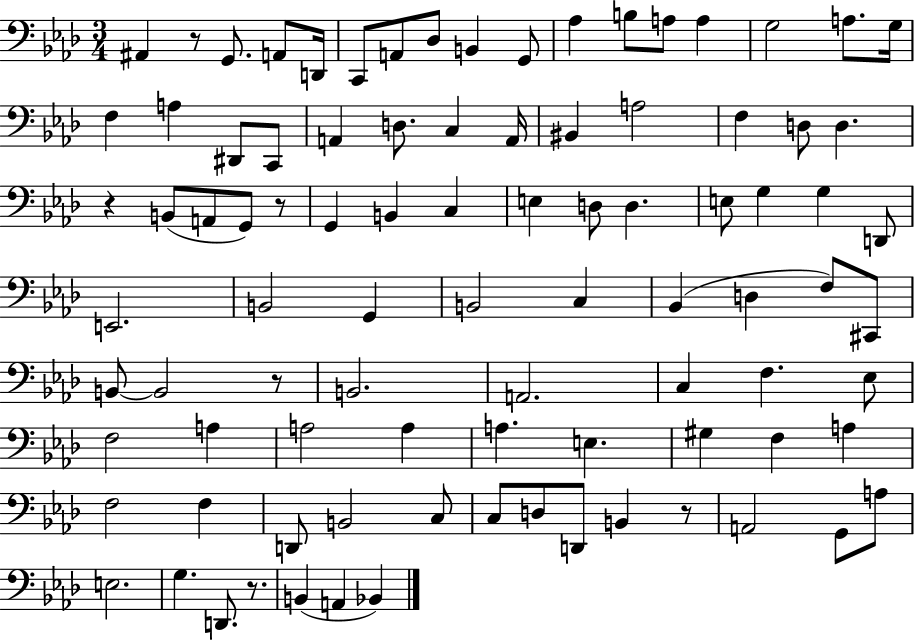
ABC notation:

X:1
T:
M:3/4
L:1/8
K:Ab clef=bass
^A,,2 z G,,3/2 =A,, =D,,/2 | C,, =A,, D, =B,,2 G,, | A,2 =B, =A, =A,2 | G,4 =A,3/2 G,/2 |
F,2 =A,2 ^D,, C,, | =A,,2 =D,3/2 C,2 =A,,/2 | ^B,,2 =A,4 | F,2 =D, =D,3 |
z2 (=B,, =A,, G,,) z | G,,2 =B,,2 C,2 | =E,2 =D, =D,3 | =E, G,2 G,2 =D,, |
=E,,6 | =B,,4 G,,2 | =B,,4 C,2 | (B,,2 =D,2 F,) ^C,, |
=B,,- =B,,4 z | =B,,6 | =A,,6 | C,2 F,3 E, |
F,4 =A,2 | =A,4 =A,2 | =A,3 =E,3 | ^G,2 F,2 =A,2 |
F,4 F,2 | =D,, =B,,4 C, | C, =D, =D,, =B,,2 z | =A,,4 G,, =A, |
=E,6 | G,3 =D,,3/2 z3/2 | (=B,,2 =A,,2 _B,,2) |]